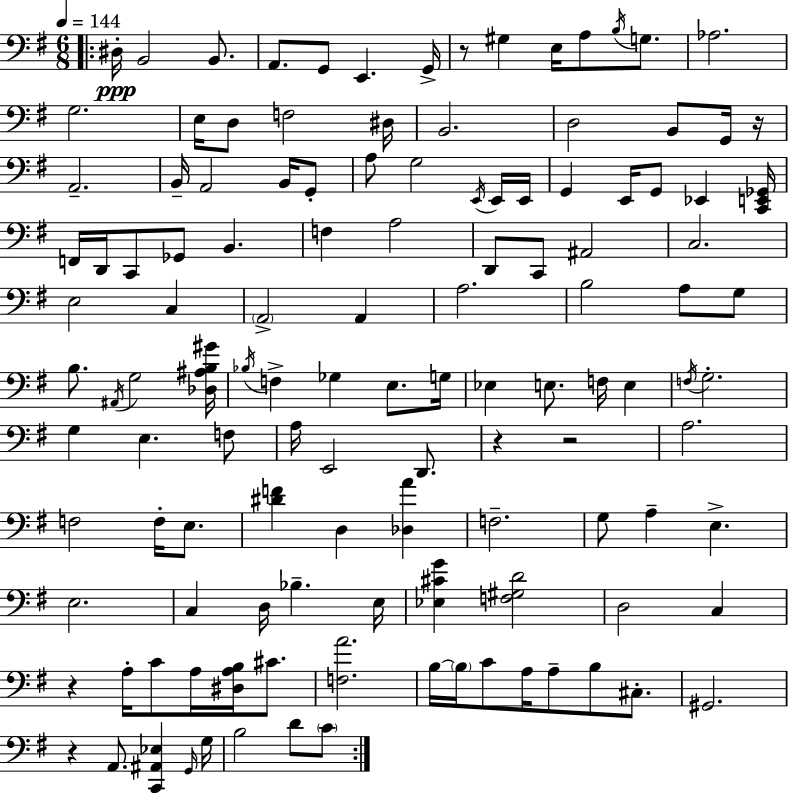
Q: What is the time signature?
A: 6/8